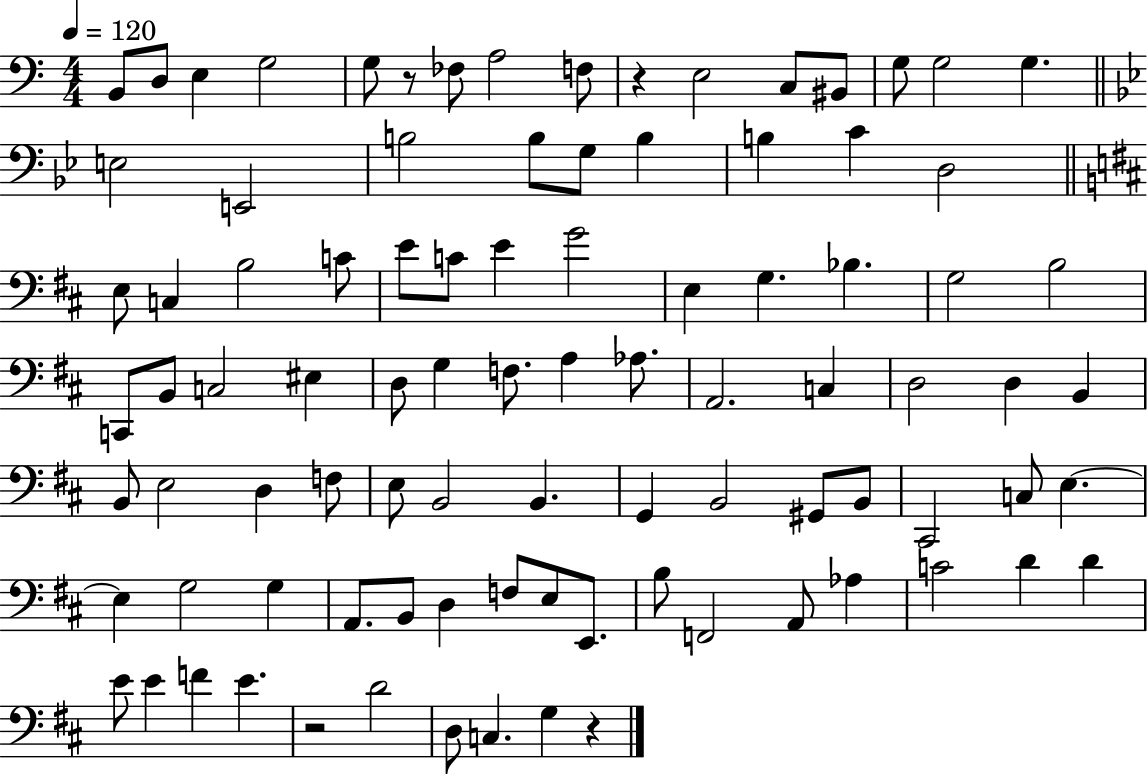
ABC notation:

X:1
T:
M:4/4
L:1/8
Q:1/4=120
K:C clef=bass
B,, D, E,2 G,4 | G, z _F, A,4 =F, | z2 E,4 C, ^B,, | G, G,4 G,3 ||
K:Gm clef=bass
=E,4 =E,,4 | =B,4 =B, G, =B,2 | =B,2 C2 D,4 ||
K:D clef=bass
E, =C,2 B,4 =C | E =C E2 G4 | E,2 G,3 _B,3 | G,4 B,4 |
=C,, B,, =C,4 ^E,2 | D, G,2 =F,3/2 A,2 _A,3/2 | A,,6 =C,2 | D,4 D,2 B,,2 |
B,, E,4 D,2 =F, | E, B,,4 B,,3 | G,,2 B,,4 ^G,, B,, | C,,4 =C, E,3- |
E,2 G,4 G,2 | A,,3/2 B,, D,2 =F, E, E,,3/2 | B, =F,,4 A,, _A,2 | =C4 D2 D2 |
E E2 =F2 E3 | z4 D4 | D, =C,3 G,2 z2 |]